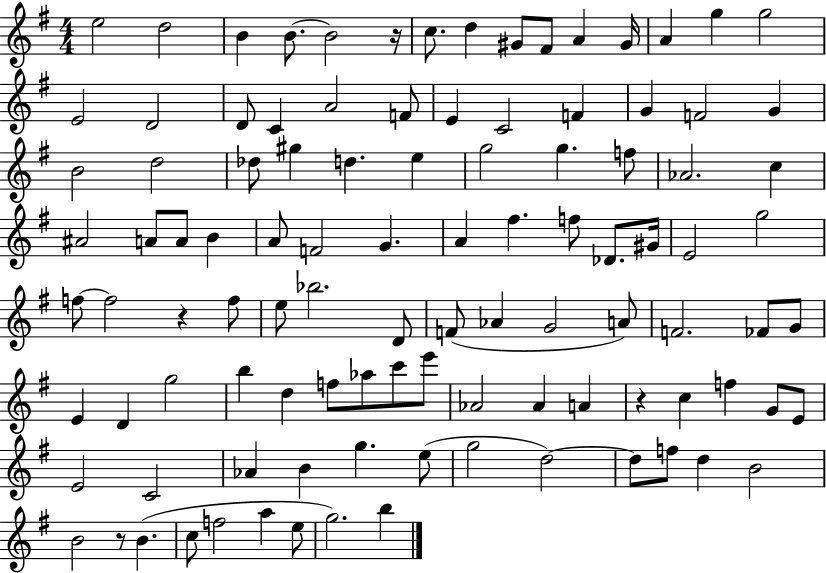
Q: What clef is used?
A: treble